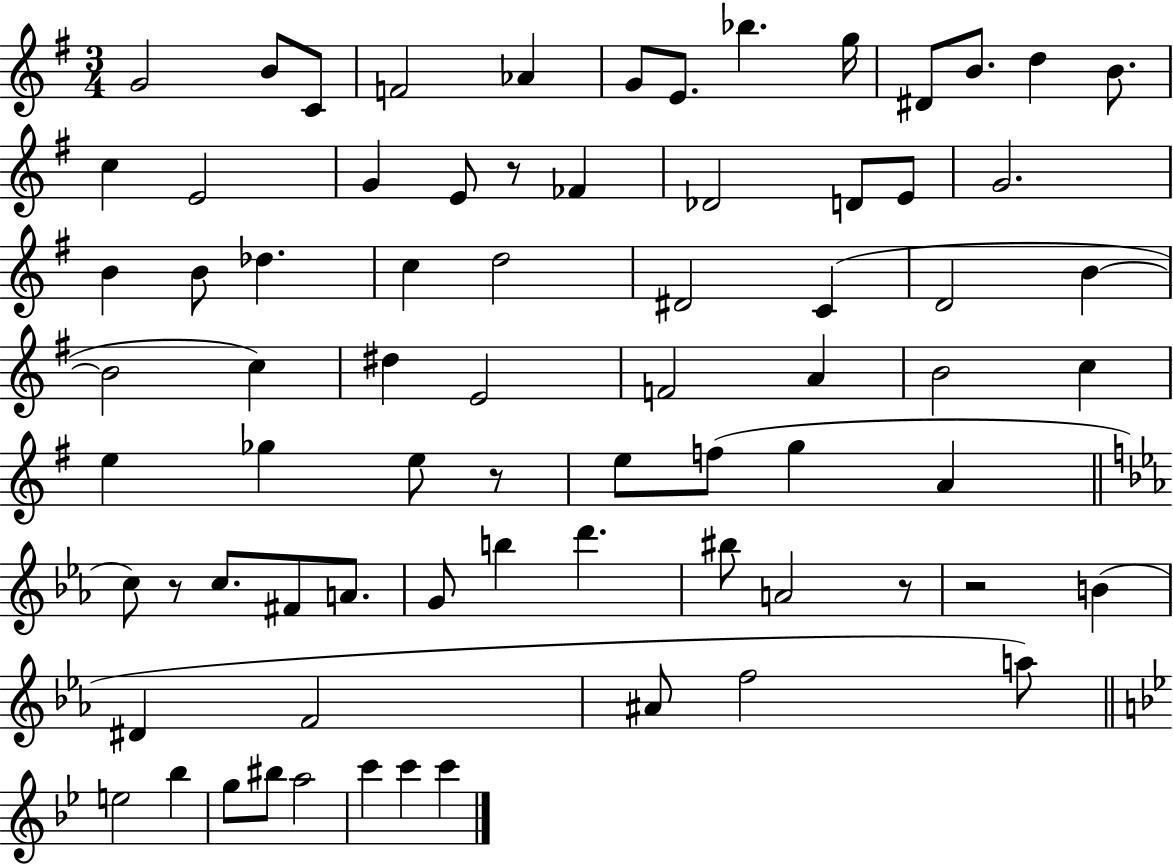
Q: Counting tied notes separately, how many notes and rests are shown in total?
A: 74